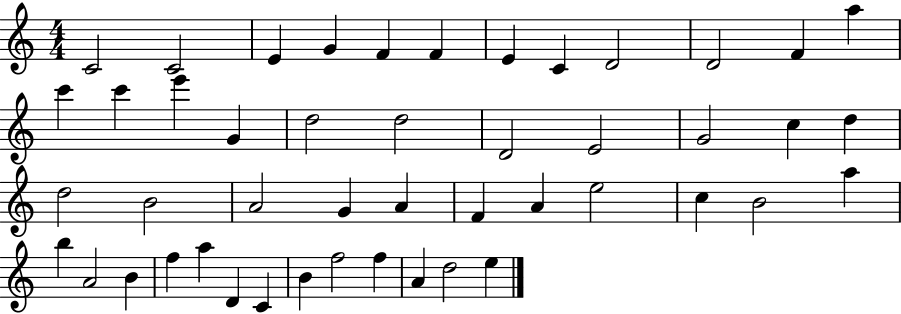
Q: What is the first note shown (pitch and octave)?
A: C4